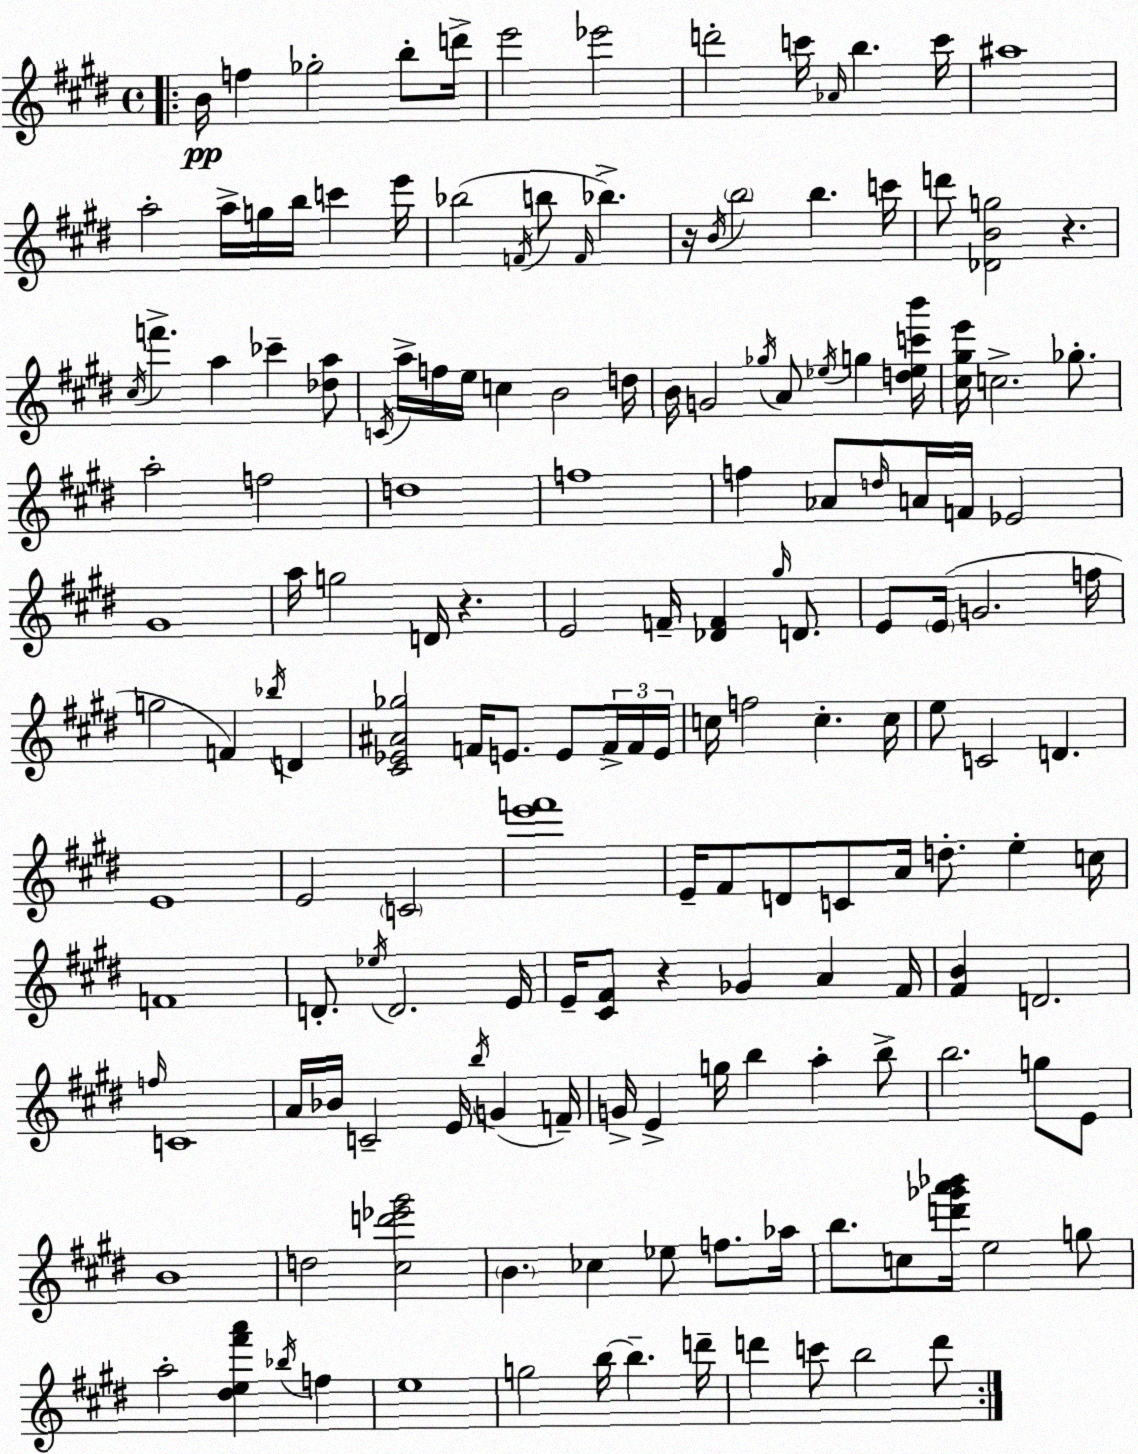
X:1
T:
M:C
L:1/8
K:E
|: !pp!B/2 =f2 ._g4 .b !accent!=d'/2 | e'4 _e'4 | .=d'4 =c'/2 {_A/2} b3 =c'/2 | ^a8 |
.a4 !accent!a/2 =g/2 b/2 =c'2 e'/2 | (_b4 {/=F/2} =b {=F/2} !accent!_b3) | z/2 {/B/2} b4 b3 =c'/2 | =d' [_DB=g]4 z3 |
{/c/2} !accent!=f'3 a2 !tenuto!_c'2 [_da] | {/=C/2} !accent!a/2 =f/2 e/2 =c2 B4 =d/2 | B/2 =G4 {/_g/2} A {/_e/2} =g2 [=d_e=c'b']/2 | [cge']/2 !accent!=c6 ._g3/2 |
.a4 =f4 | =d8 | =f8 | =f2 _A {=d/2} =A/2 =F/2 _E4 |
G8 | a/2 =g4 =D/2 z3 | E4 !tenuto!=F/2 [_D=F]2 {g/2} =D3/2 | E (E/2 =G6 =f/2 |
=g4 =F2) {/_b/2} =D2 | [C_E^A_g]4 =F/2 =E3/2 =E (3!accent!=F/2 =F/2 =E/2 | =c/2 =f4 .=c3 =c/2 | e =C4 =D3 |
E8 | E4 =C4 | [e'=f']8 | !tenuto!E/2 F =D =C A/2 .=d3/2 .e2 =c/2 |
=F8 | .=D3/2 {/_e/2} =D6 =E/2 | !tenuto!E/2 [CF] z2 _G2 A2 F/2 | [FB]2 =D6 |
{=f/2} =C8 | A/2 _B/2 !tenuto!=C4 E/2 {/=b/2} (=G2 !tenuto!=F/2) | !accent!=G/2 !accent!E2 =g/2 b2 .a2 !accent!b | b6 =g E |
B8 | =d4 [c=d'_e'g']4 | B3 _c2 _e =f3/2 _a/2 | b3/2 =c [=d'_g'a'_b']/2 e4 =g |
.a4 [def'a']2 {/_b/2} =f2 | e8 | =g4 b/2- !tenuto!b3 !tenuto!=d'/2 | =d'2 =c' b4 =d' :|